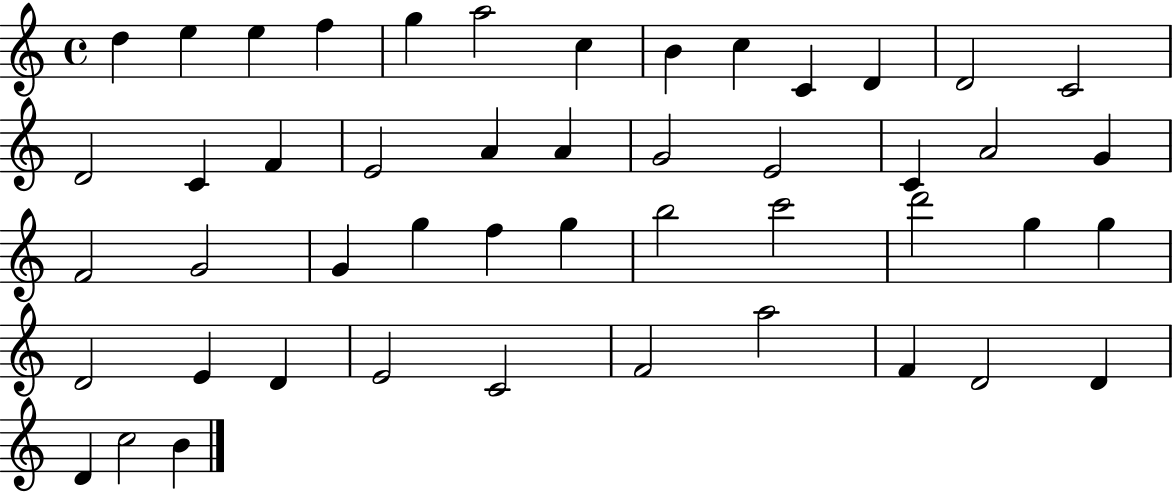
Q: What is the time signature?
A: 4/4